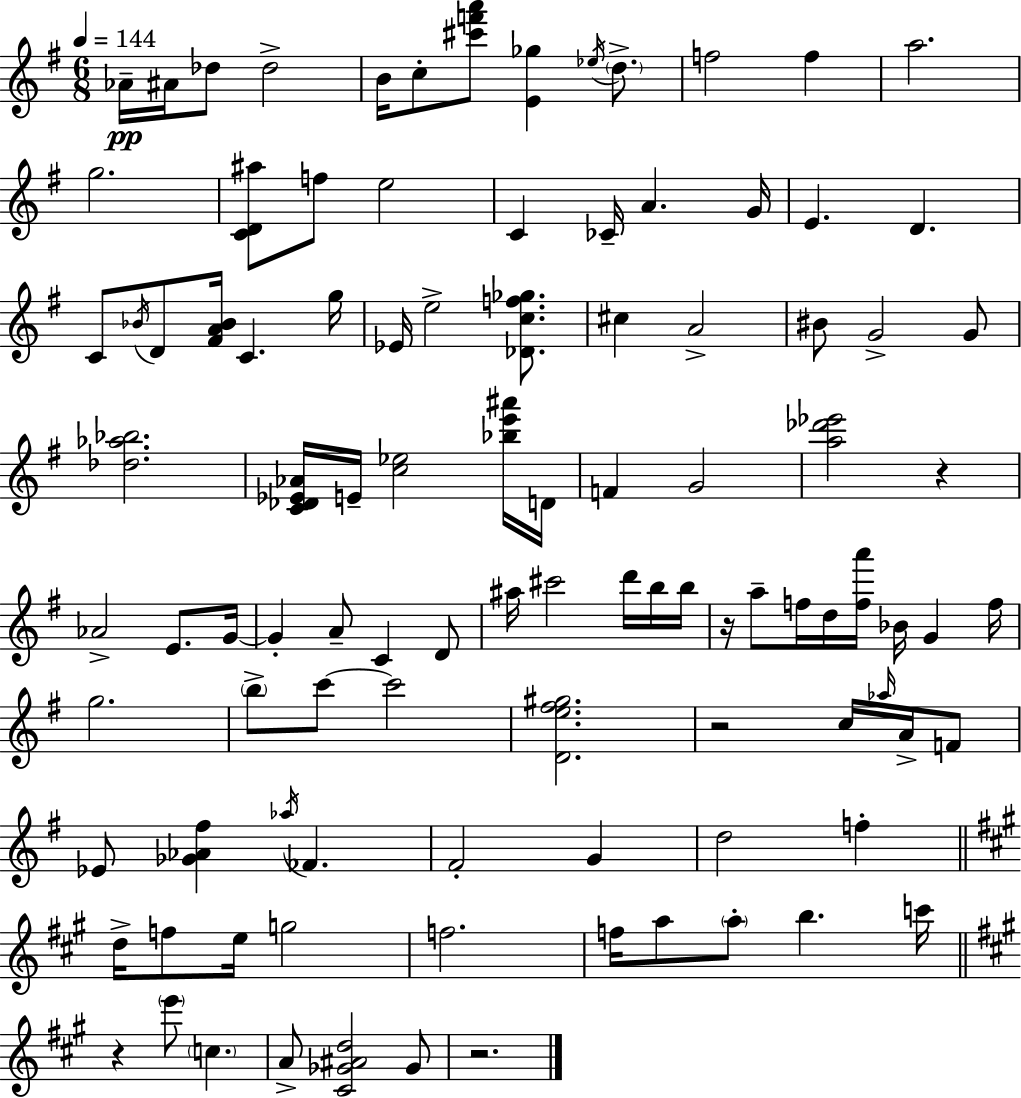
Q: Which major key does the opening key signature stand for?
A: G major